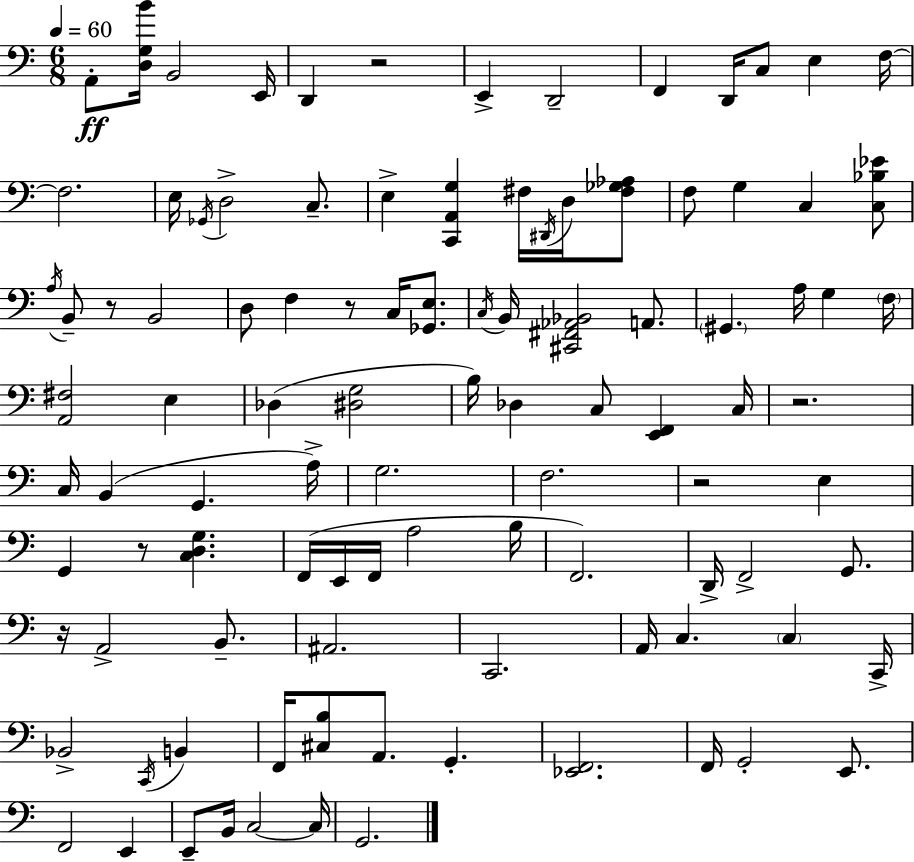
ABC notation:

X:1
T:
M:6/8
L:1/8
Q:1/4=60
K:C clef=bass
!ff!.A,, [D,G,B]/2 B,,4 E,,/2 | D,,2 z4 | !accent!E,,2 !tenuto!D,,4 | F,,2 D,,/2 C, E,2 F,/2- |
F,6 | E,/2 {/_G,,/2} !accent!D,4 !tenuto!C,3/2 | !accent!E,2 [C,,A,,G,]2 ^F,/2 {/^D,,/2} =D,/2 [^F,_G,_A,] | F, G,2 C,2 [C,_B,_E] |
{/A,/2} !tenuto!B,, z B,,4 | D, F,2 z C,/2 [_G,,E,]3/2 | {/C,/2} B,,/2 [^C,,^F,,_A,,_B,,]4 =A,,3/2 | ^G,,3 A,/2 =G,2 F,/2 |
[A,,^F,]4 E,2 | (_D,2 [^D,G,]4 | B,/2) _D,2 C, [E,,F,,]2 C,/2 | z6 |
C,/2 (B,,2 G,,3 !accent!A,/2) | G,6 | F,6 | z4 E,2 |
G,,2 z [C,D,G,]3 | (F,,/2 E,,/2 F,,/2 A,4 B,/2 | F,,6) | !accent!D,,/2 !accent!F,,4 G,,3/2 |
z/2 !accent!A,,4 !tenuto!B,,3/2 | ^A,,6 | C,,6 | A,,/2 C,3 C,2 !accent!C,,/2 |
!accent!_B,,4 {/C,,/2} =B,,2 | F,,/2 [^C,B,] A,,3/2 .G,,3 | [_E,,F,,]6 | F,,/2 .G,,4 E,,3/2 |
F,,4 E,,2 | !tenuto!E,, B,,/2 C,4- C,/2 | G,,6 |]